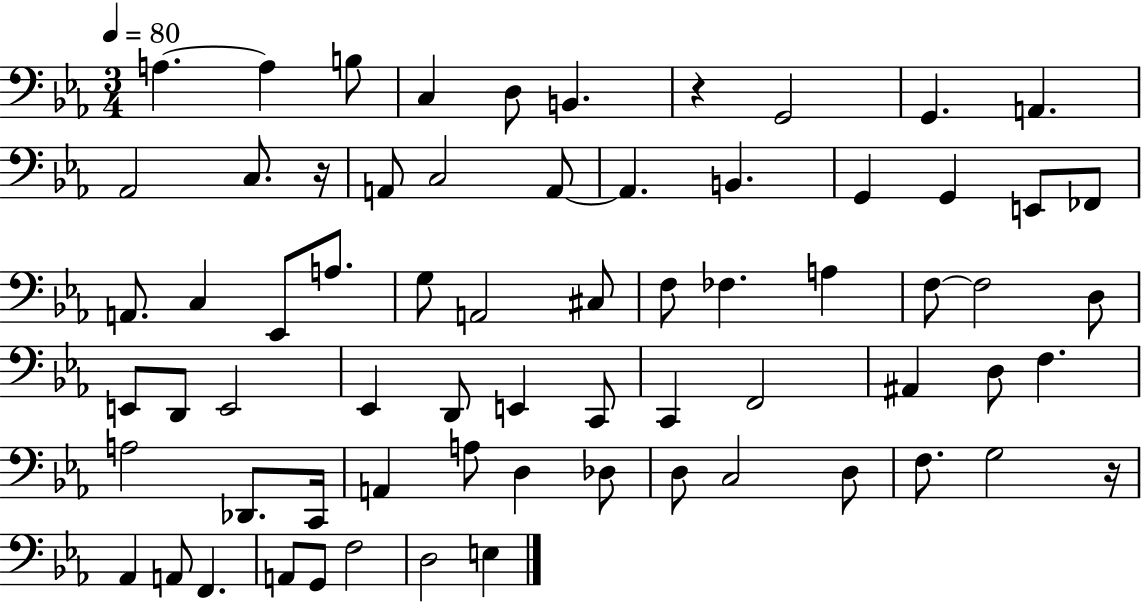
{
  \clef bass
  \numericTimeSignature
  \time 3/4
  \key ees \major
  \tempo 4 = 80
  a4.~ a4 b8 | c4 d8 b,4. | r4 g,2 | g,4. a,4. | \break aes,2 c8. r16 | a,8 c2 a,8~ | a,4. b,4. | g,4 g,4 e,8 fes,8 | \break a,8. c4 ees,8 a8. | g8 a,2 cis8 | f8 fes4. a4 | f8~ f2 d8 | \break e,8 d,8 e,2 | ees,4 d,8 e,4 c,8 | c,4 f,2 | ais,4 d8 f4. | \break a2 des,8. c,16 | a,4 a8 d4 des8 | d8 c2 d8 | f8. g2 r16 | \break aes,4 a,8 f,4. | a,8 g,8 f2 | d2 e4 | \bar "|."
}